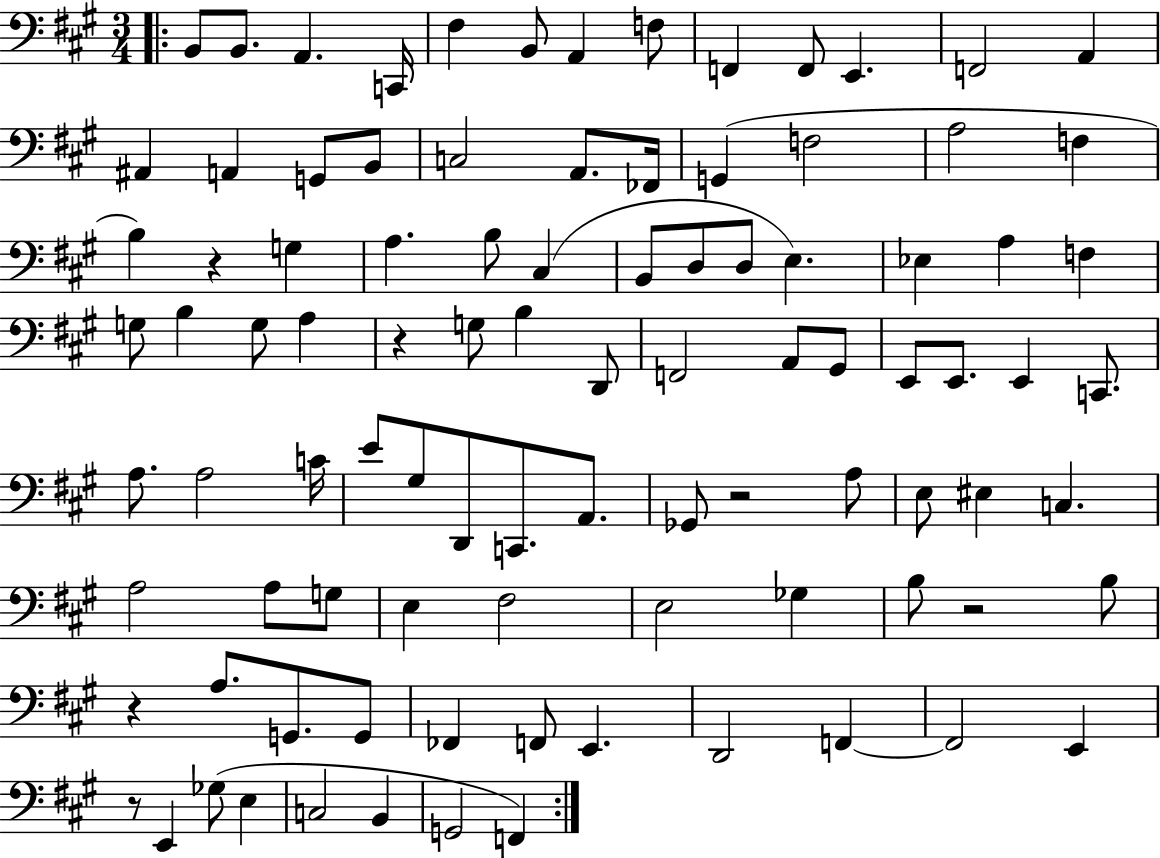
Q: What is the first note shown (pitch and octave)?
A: B2